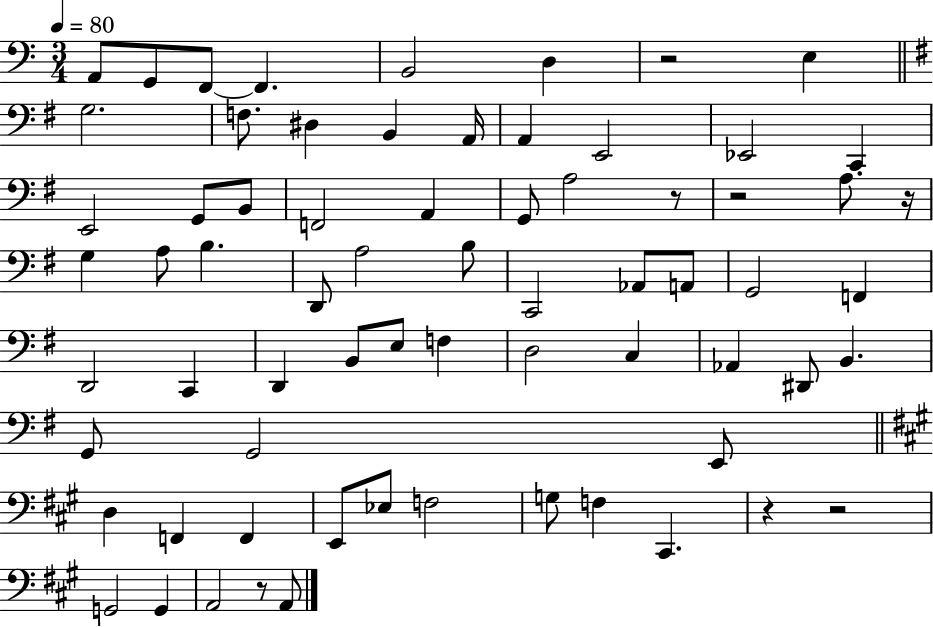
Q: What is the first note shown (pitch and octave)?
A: A2